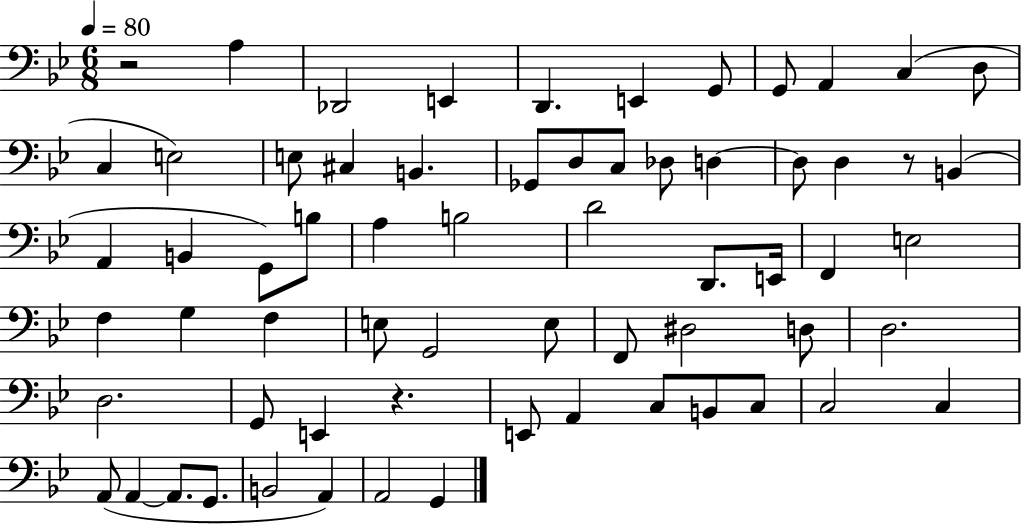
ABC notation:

X:1
T:
M:6/8
L:1/8
Q:1/4=80
K:Bb clef=bass
z4 A,2 | _D,,4 =E,,2 | D,,3 =E,,2 G,, | G,, A,,2 (C,2 D, |
C,2 =E,4) | =E, ^C,2 =B,,3 | _G,, D, C, _D, =D,2- | D, D,2 z (=B,,2 |
A,,2 =B,,2 G,,) =B, | A,2 =B,4 | D4 D,,3/2 =E,,/2 | F,,2 =E,4 |
F,2 G,2 F,2 | =E, G,,4 =E, | F,, ^D,4 =D, | D,6 |
D,6 | G,, =E,,2 z3 | =E,, A,,2 C, =B,, C, | C,4 C,2 |
(A,, A,,2- A,,3/2 G,,3/2 | =B,,4 A,,2) | A,,4 G,,2 |]